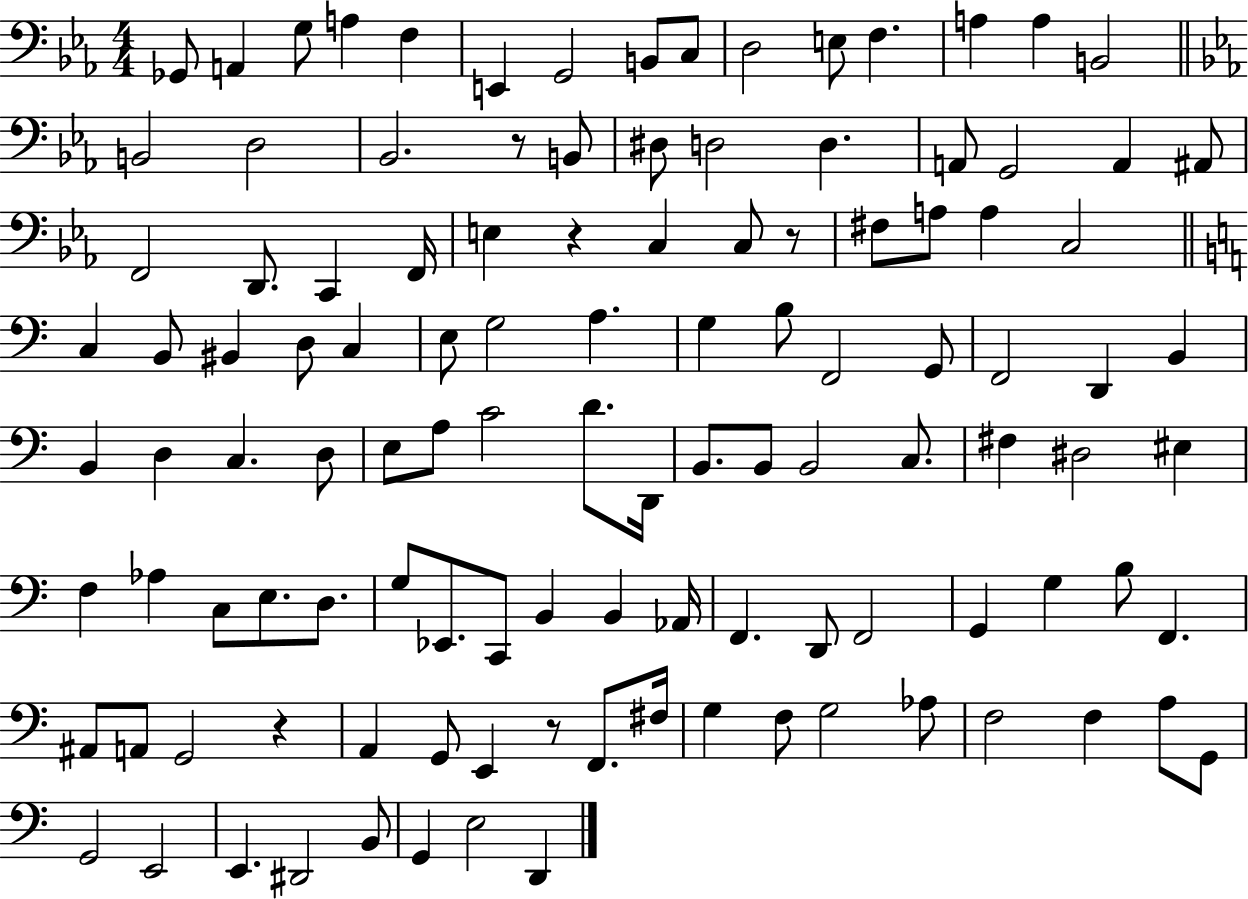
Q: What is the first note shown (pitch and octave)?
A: Gb2